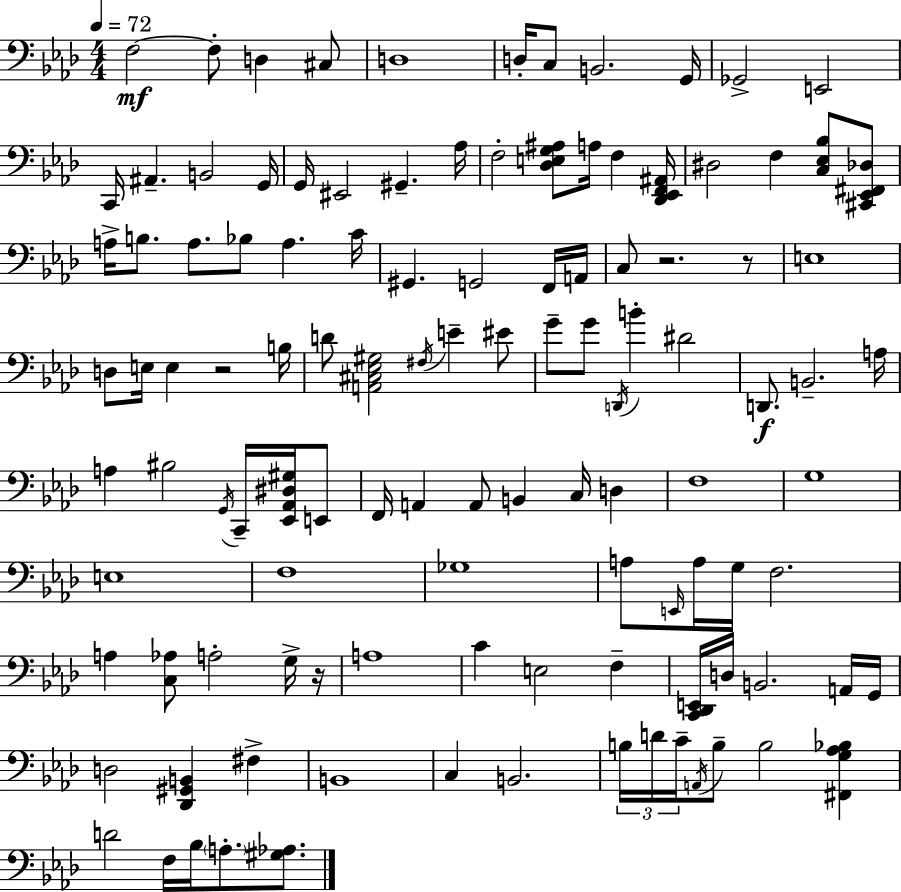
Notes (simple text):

F3/h F3/e D3/q C#3/e D3/w D3/s C3/e B2/h. G2/s Gb2/h E2/h C2/s A#2/q. B2/h G2/s G2/s E#2/h G#2/q. Ab3/s F3/h [Db3,E3,G3,A#3]/e A3/s F3/q [Db2,Eb2,F2,A#2]/s D#3/h F3/q [C3,Eb3,Bb3]/e [C#2,Eb2,F#2,Db3]/e A3/s B3/e. A3/e. Bb3/e A3/q. C4/s G#2/q. G2/h F2/s A2/s C3/e R/h. R/e E3/w D3/e E3/s E3/q R/h B3/s D4/e [A2,C#3,Eb3,G#3]/h {F#3/s} E4/q E#4/e G4/e G4/e {D2/s} B4/q D#4/h D2/e. B2/h. A3/s A3/q B#3/h {G2/s} C2/s [Eb2,Ab2,D#3,G#3]/s E2/e F2/s A2/q A2/e B2/q C3/s D3/q F3/w G3/w E3/w F3/w Gb3/w A3/e {E2/s} A3/s G3/s F3/h. A3/q [C3,Ab3]/e A3/h G3/s R/s A3/w C4/q E3/h F3/q [C2,Db2,E2]/s D3/s B2/h. A2/s G2/s D3/h [Db2,G#2,B2]/q F#3/q B2/w C3/q B2/h. 3(B3/s D4/s C4/s) {A2/s} B3/e B3/h [F#2,G3,Ab3,Bb3]/q D4/h F3/s Bb3/s A3/e. [G#3,Ab3]/e.